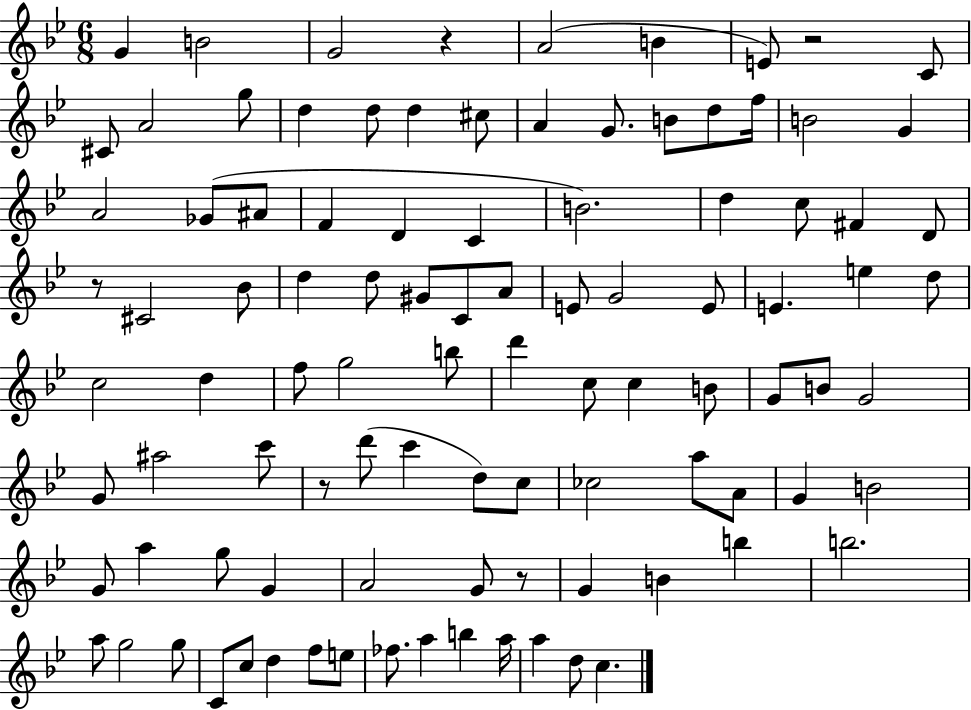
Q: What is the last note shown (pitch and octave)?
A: C5